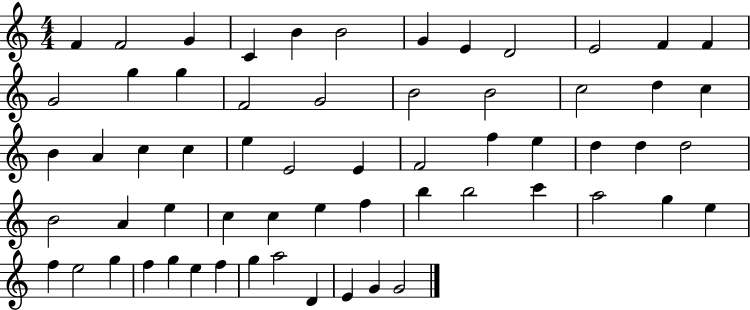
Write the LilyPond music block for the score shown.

{
  \clef treble
  \numericTimeSignature
  \time 4/4
  \key c \major
  f'4 f'2 g'4 | c'4 b'4 b'2 | g'4 e'4 d'2 | e'2 f'4 f'4 | \break g'2 g''4 g''4 | f'2 g'2 | b'2 b'2 | c''2 d''4 c''4 | \break b'4 a'4 c''4 c''4 | e''4 e'2 e'4 | f'2 f''4 e''4 | d''4 d''4 d''2 | \break b'2 a'4 e''4 | c''4 c''4 e''4 f''4 | b''4 b''2 c'''4 | a''2 g''4 e''4 | \break f''4 e''2 g''4 | f''4 g''4 e''4 f''4 | g''4 a''2 d'4 | e'4 g'4 g'2 | \break \bar "|."
}